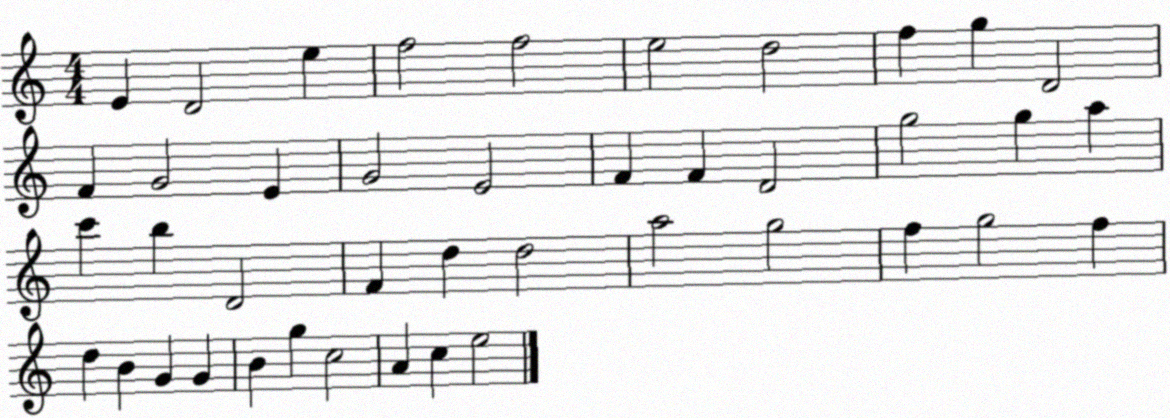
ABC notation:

X:1
T:
M:4/4
L:1/8
K:C
E2 D4 e2 | f4 f4 | e4 d4 | f2 g2 D4 |
F2 G4 E2 | G4 E4 | F2 F2 D4 | g4 g2 a2 |
c'2 b2 D4 | F2 d2 d4 | a4 g4 | f2 g4 f2 |
d2 B2 G2 G2 | B2 g2 c4 | A2 c2 e4 |]